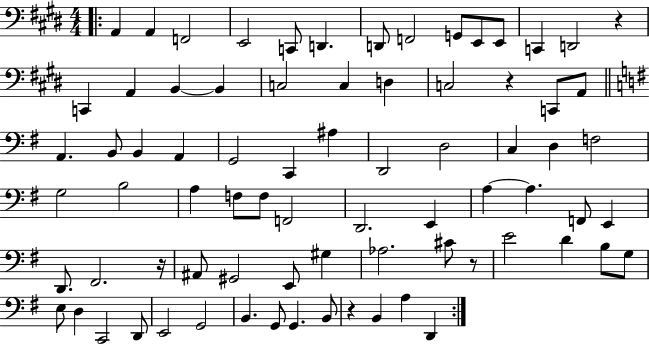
{
  \clef bass
  \numericTimeSignature
  \time 4/4
  \key e \major
  \repeat volta 2 { \bar ".|:" a,4 a,4 f,2 | e,2 c,8 d,4. | d,8 f,2 g,8 e,8 e,8 | c,4 d,2 r4 | \break c,4 a,4 b,4~ b,4 | c2 c4 d4 | c2 r4 c,8 a,8 | \bar "||" \break \key e \minor a,4. b,8 b,4 a,4 | g,2 c,4 ais4 | d,2 d2 | c4 d4 f2 | \break g2 b2 | a4 f8 f8 f,2 | d,2. e,4 | a4~ a4. f,8 e,4 | \break d,8. fis,2. r16 | ais,8 gis,2 e,8 gis4 | aes2. cis'8 r8 | e'2 d'4 b8 g8 | \break e8 d4 c,2 d,8 | e,2 g,2 | b,4. g,8 g,4. b,8 | r4 b,4 a4 d,4 | \break }
}